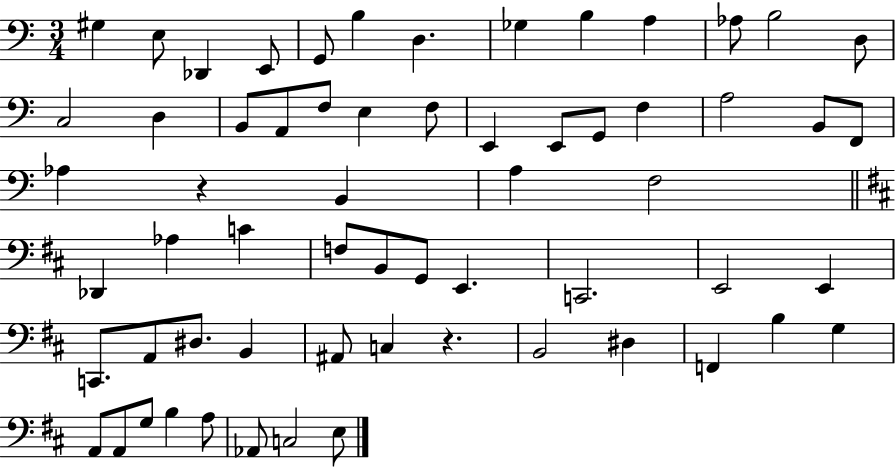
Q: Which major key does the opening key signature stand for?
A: C major